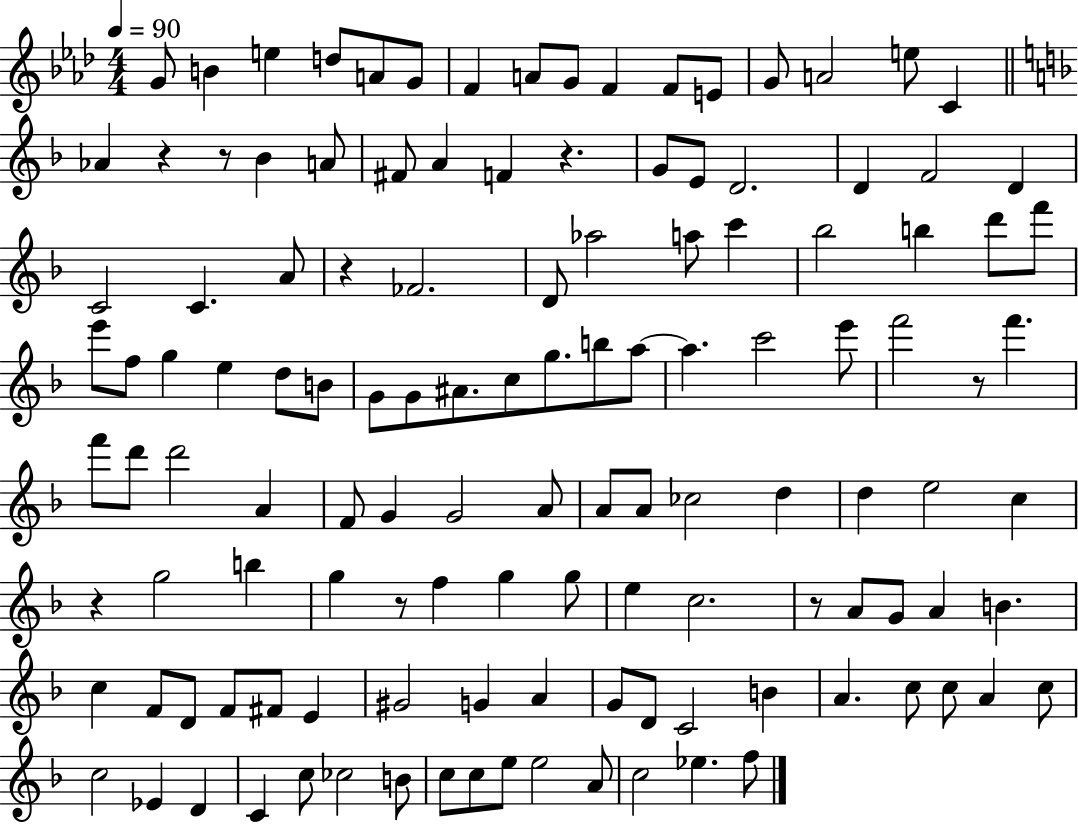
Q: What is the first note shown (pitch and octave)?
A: G4